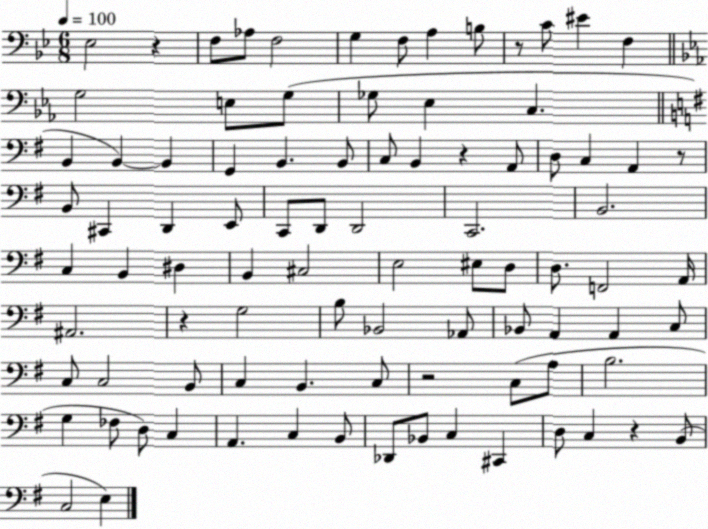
X:1
T:
M:6/8
L:1/8
Q:1/4=100
K:Bb clef=bass
E,4 z2 | F, _A, F,4 | G,2 F, A,2 =B, | z C ^E2 F,2 ||
K:Eb clef=bass
G,4 =E, (G, | _G, E,2 C,3 ||
K:G clef=bass
B,,2 B,,2-) B,,2 | G,,2 B,,3 B,, | C, B,,2 z2 A,, | D, C,2 A,,2 z |
B,, ^C,,2 D,,2 E,, | C,, D,, D,,4 | C,,6 | B,,6 |
C,2 B,,2 ^D,2 | B,,2 ^C,4 | E,4 ^E, D, | D,3/2 =F,,4 A,,/2 |
^A,,6 | z2 G,4 | B, _B,,4 _A,, | _B,, A,,2 A,,2 C, |
C, C,4 B,, | C,2 B,,3 C, | z4 (C, A, | B,6 |
G,2 _F, D,) C,2 | A,,3 C,2 B,, | _D,, _B,, C,2 ^C,,2 | D, C,2 z2 (B,, |
C,4 E,2) |]